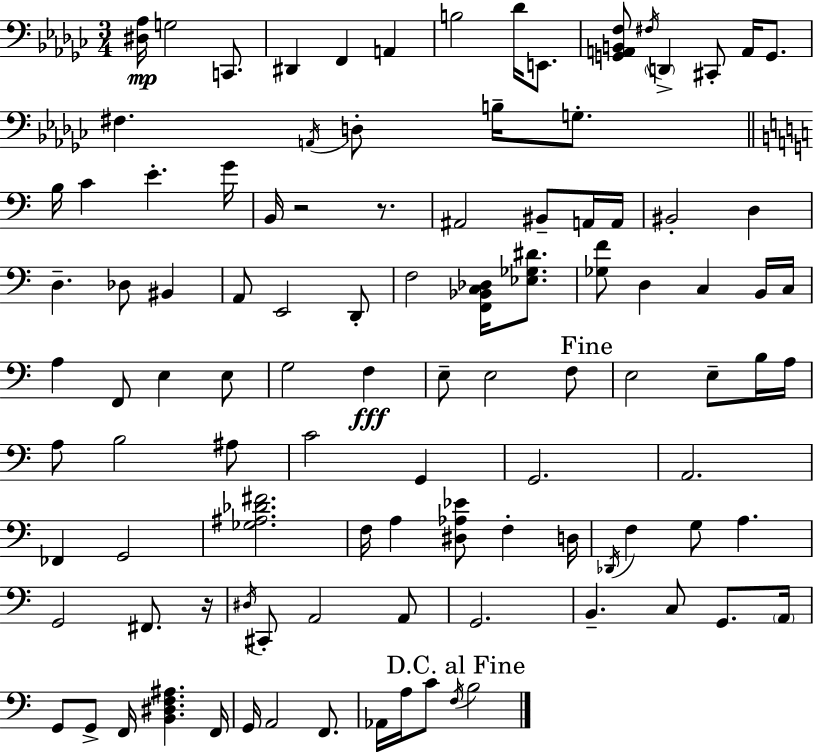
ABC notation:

X:1
T:
M:3/4
L:1/8
K:Ebm clef=bass
!mp![^D,A,]/2 =G,4 =C,,3/2 | ^D,,2 F,,2 =A,,2 | =B,4 D/2 =E,,3/2 | [=G,,=A,,=B,,F,] {/^F,/2} !accent!=D,,2 .^C,, =A,,/2 =G,,3/2 |
^F,3 {/=A,,/2} .=D, !tenuto!=B,/2 .=G,3/2 ||
K:C clef=bass
B,/2 C2 .E3 G/2 | B,,/2 z4 z3/2 | ^A,,4 !tenuto!^B,, =A,,/2 =A,,/2 | .^B,,4 D,2 |
!tenuto!D,3 _D, ^B,,2 | A,, E,,4 .D,, | F,4 [F,,_B,,C,_D,]/2 [_E,_G,^D]3/2 | [_G,F] D,2 C,2 B,,/2 C,/2 |
A,2 F,, E,2 E, | G,4 !fff!F,2 | !tenuto!E, E,4 F, "^Fine"| E,4 !tenuto!E, B,/2 A,/2 |
A, B,4 ^A, | C4 G,,2 | G,,6 | A,,6 |
_F,,2 G,,4 | [_G,^A,_D^F]6 | F,/2 A,2 [^D,_A,_E] .F,2 =D,/2 | {/_D,,/2} F,2 G, A,3 |
G,,4 ^F,,3/2 z/2 | {/^D,/2} .^C,, A,,4 A,, | G,,6 | !tenuto!B,,3 C, G,,3/2 A,,/2 |
G,, !accent!G,, F,,/2 [B,,^D,F,^A,]3 F,,/2 | G,,/2 A,,4 F,,3/2 | _A,,/2 =A,/2 C {/F,/2} B,4 "^D.C. al Fine"|]